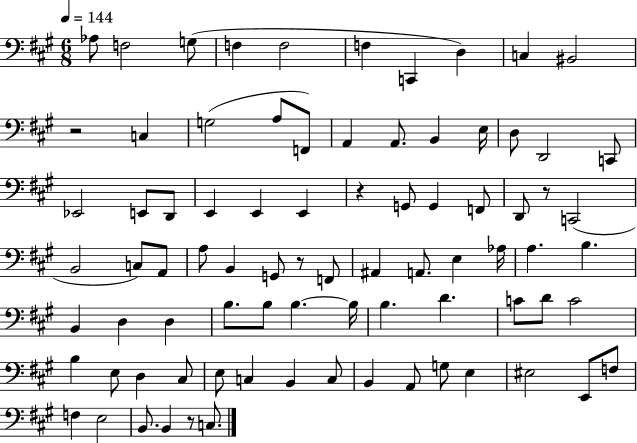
{
  \clef bass
  \numericTimeSignature
  \time 6/8
  \key a \major
  \tempo 4 = 144
  aes8 f2 g8( | f4 f2 | f4 c,4 d4) | c4 bis,2 | \break r2 c4 | g2( a8 f,8) | a,4 a,8. b,4 e16 | d8 d,2 c,8 | \break ees,2 e,8 d,8 | e,4 e,4 e,4 | r4 g,8 g,4 f,8 | d,8 r8 c,2( | \break b,2 c8) a,8 | a8 b,4 g,8 r8 f,8 | ais,4 a,8. e4 aes16 | a4. b4. | \break b,4 d4 d4 | b8. b8 b4.~ b16 | b4. d'4. | c'8 d'8 c'2 | \break b4 e8 d4 cis8 | e8 c4 b,4 c8 | b,4 a,8 g8 e4 | eis2 e,8 f8 | \break f4 e2 | b,8. b,4 r8 c8. | \bar "|."
}